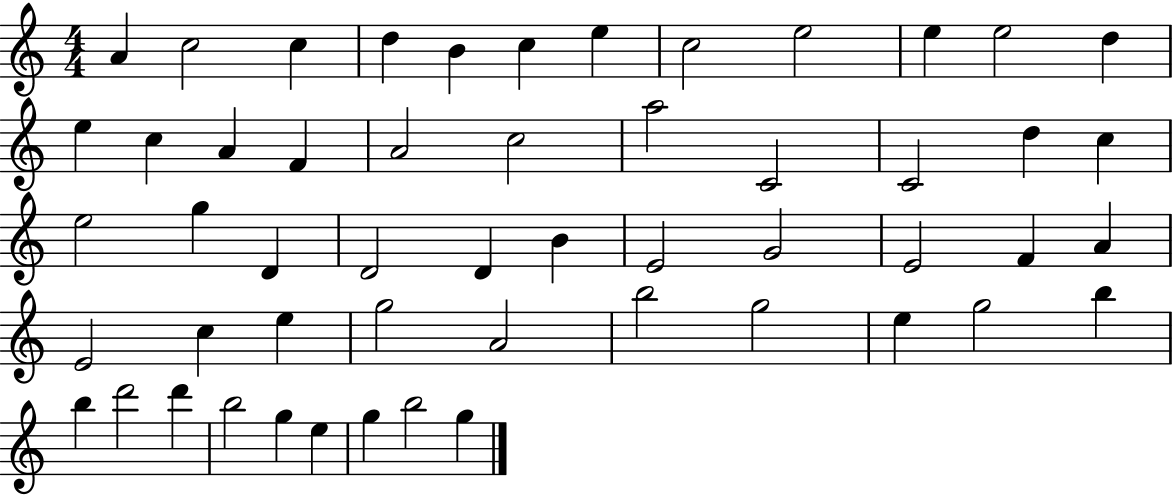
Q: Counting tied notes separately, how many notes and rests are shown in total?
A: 53